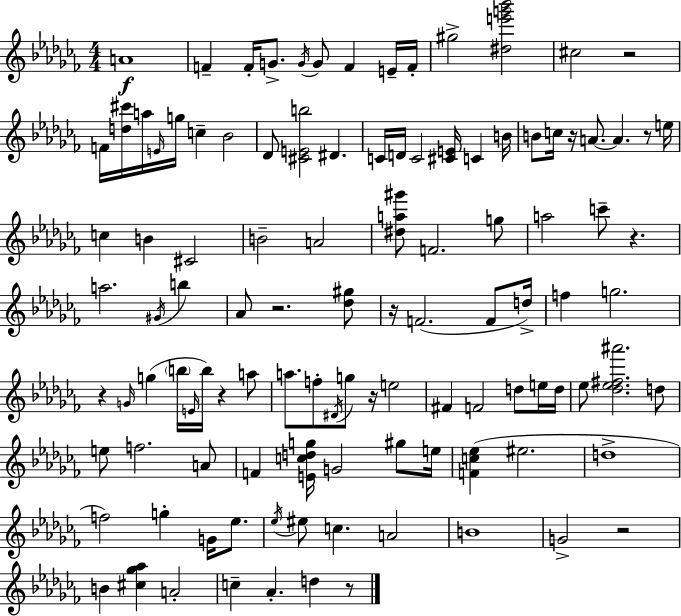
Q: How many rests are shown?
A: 11